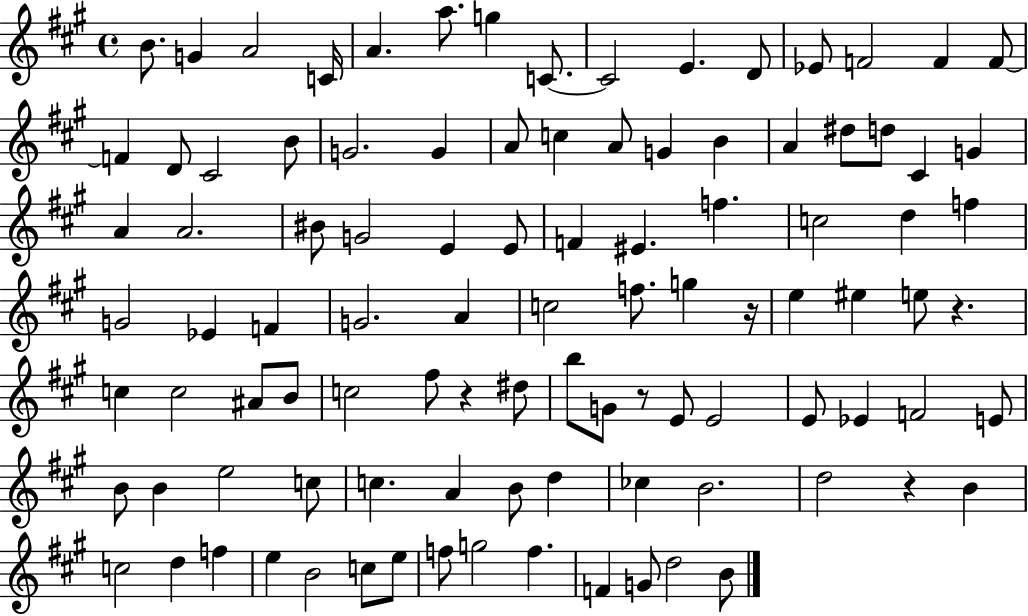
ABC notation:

X:1
T:
M:C
L:1/8
K:A
B3/2 =G2 A4 =C/2 | A3 a3/2 =g2 =C3/2- | =C4 E3 D | _E =F4 =F2 =F- |
=F2 D C4 B | =G6 =G2 | A =c2 A =G2 B2 | A2 ^d =d C2 =G2 |
A2 A6 | ^B =G4 E2 E | =F2 ^E3 =f3 | =c4 d2 =f2 |
=G4 _E2 =F2 | =G6 A2 | =c4 =f3/2 =g2 z/2 | e2 ^e2 =e z3 |
=c2 =c4 ^A B | =c4 f z2 ^d | b =G z E E4 | E _E2 =F4 =E |
B B2 e4 =c | =c3 A2 B d2 | _c2 B6 | d4 z2 B2 |
=c4 d2 =f2 | e2 B4 =c e | =f =g4 =f3 | =F2 =G d4 B |]